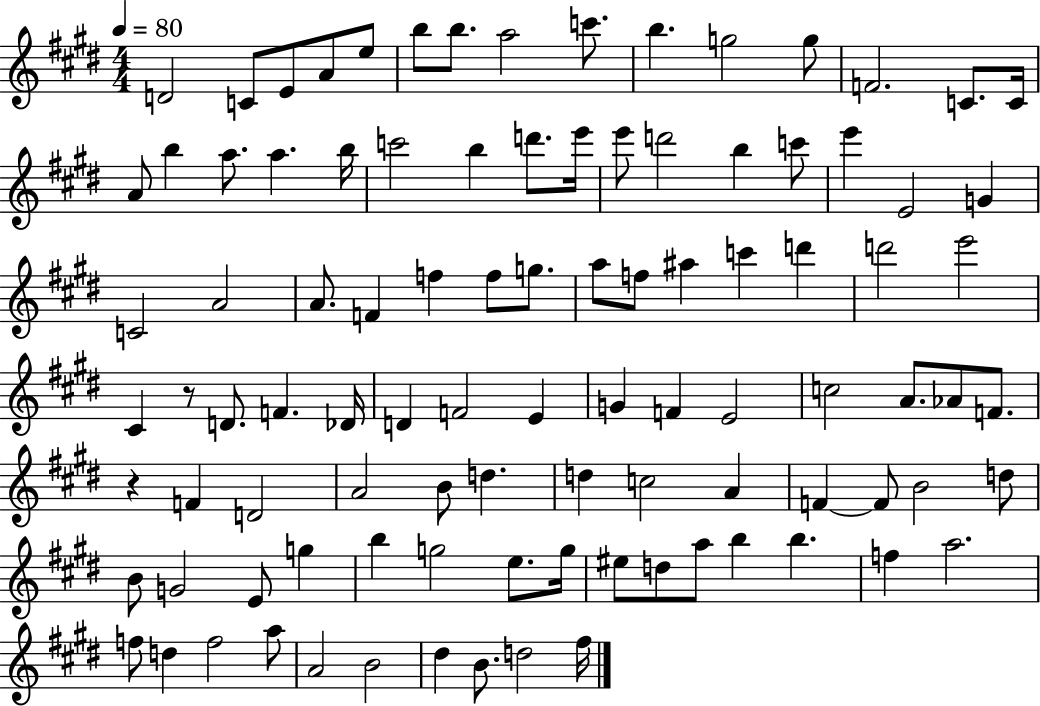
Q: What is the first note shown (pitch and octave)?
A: D4